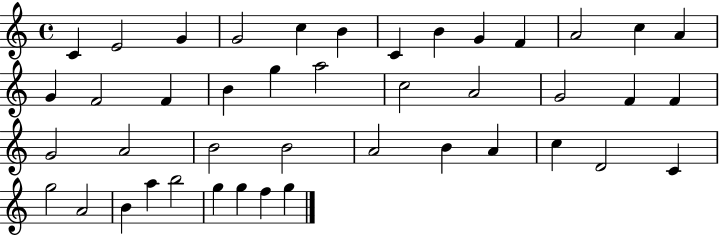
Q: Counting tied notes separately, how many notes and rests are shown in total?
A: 43